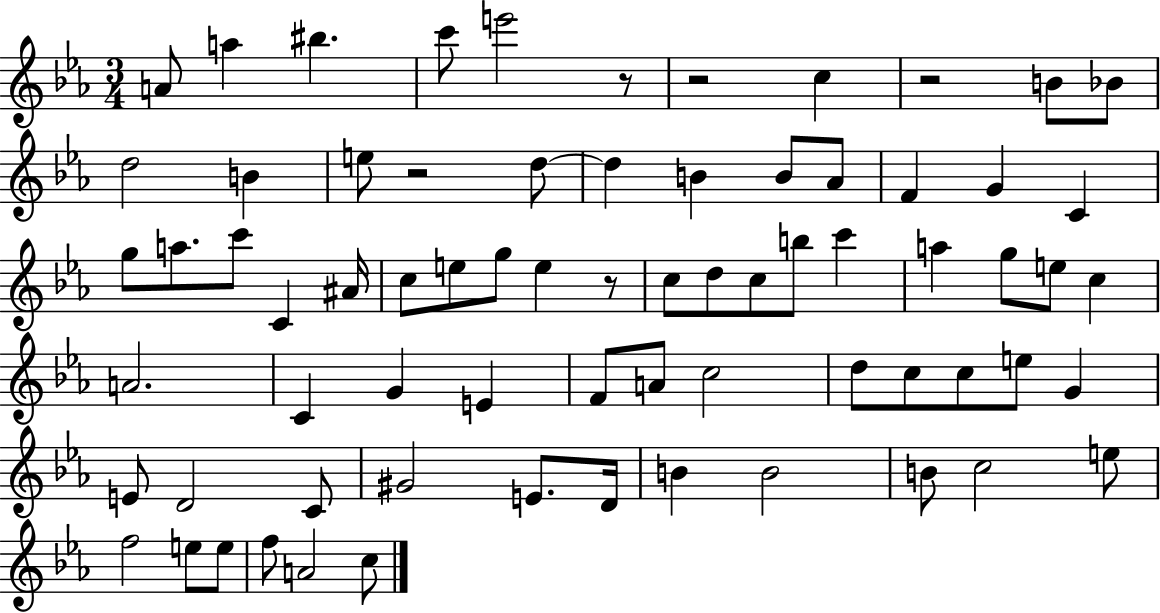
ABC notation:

X:1
T:
M:3/4
L:1/8
K:Eb
=A =a2 ^b3 | c' =e'4 z | z4 c2 | z4 =B _B |
d4 =B2 | =e z4 d- | d2 =B2 =B A | F2 G2 C2 |
g =a3/2 c' C2 ^A/2 | c =e g =e2 z | c d c =b c'2 | =a2 g =e c2 |
=A6 | C2 G2 =E2 | F =A c4 | d c c =e G2 |
=E D4 C | ^G4 =E3/2 D/2 | =B2 =B4 | =B c4 =e |
f4 =e =e | f =A4 c |]